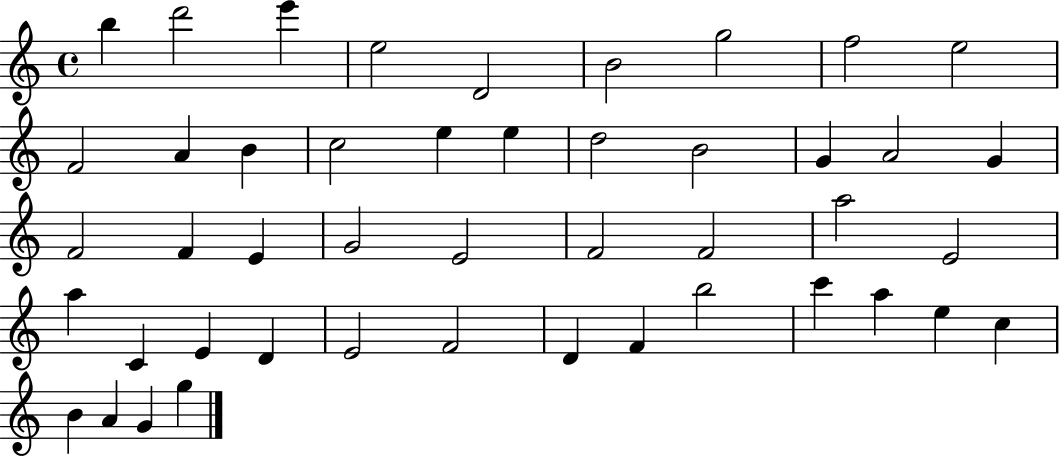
B5/q D6/h E6/q E5/h D4/h B4/h G5/h F5/h E5/h F4/h A4/q B4/q C5/h E5/q E5/q D5/h B4/h G4/q A4/h G4/q F4/h F4/q E4/q G4/h E4/h F4/h F4/h A5/h E4/h A5/q C4/q E4/q D4/q E4/h F4/h D4/q F4/q B5/h C6/q A5/q E5/q C5/q B4/q A4/q G4/q G5/q